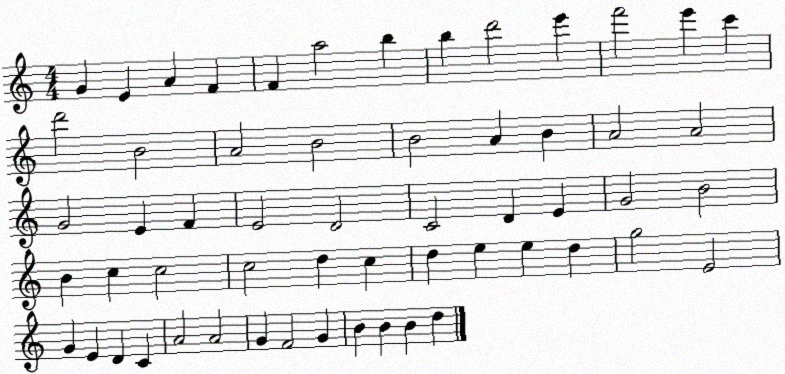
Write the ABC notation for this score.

X:1
T:
M:4/4
L:1/8
K:C
G2 E2 A2 F2 | F2 a4 b2 | b2 d'4 e'2 | f'4 e'2 c'2 |
d'4 B4 | A4 B4 | B4 A2 B2 | A4 A4 |
G4 E2 F2 | E4 D4 | C4 D2 E2 | G4 B4 |
B2 c2 c4 | c4 d2 c2 | d2 e2 e2 d2 | g4 E4 |
G2 E2 D2 C2 | A4 A4 | G2 F4 G2 | B2 B2 B2 d2 |]